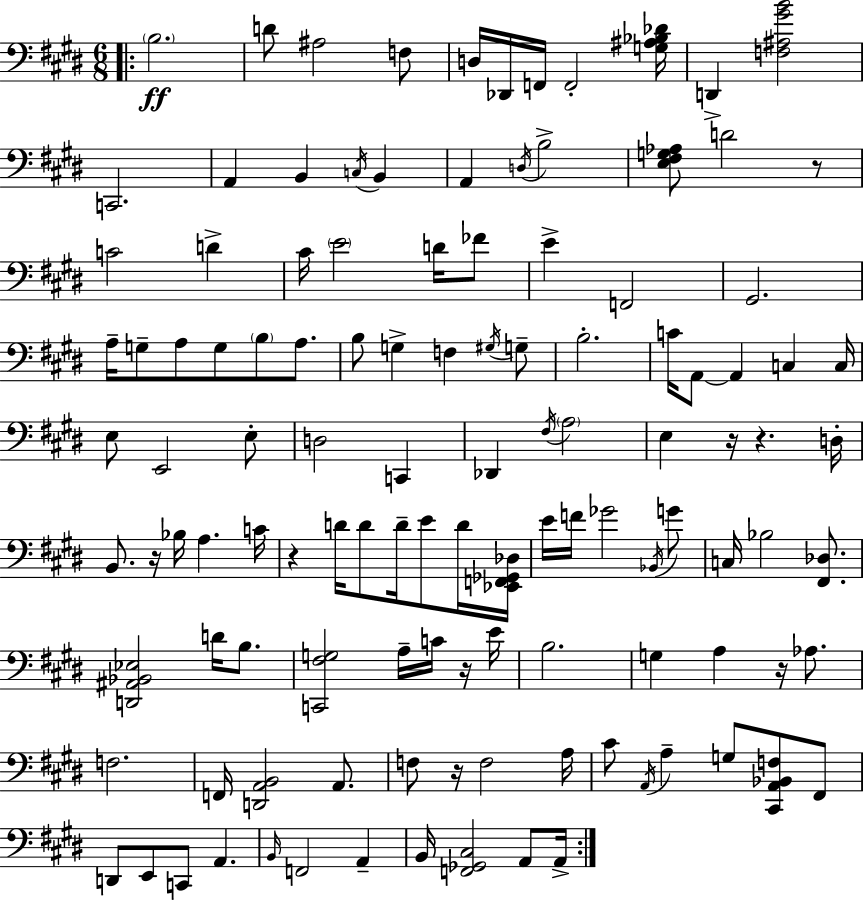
B3/h. D4/e A#3/h F3/e D3/s Db2/s F2/s F2/h [G3,A#3,Bb3,Db4]/s D2/q [F3,A#3,G#4,B4]/h C2/h. A2/q B2/q {C3/s} B2/q A2/q {D3/s} B3/h [E3,F#3,G3,Ab3]/e D4/h R/e C4/h D4/q C#4/s E4/h D4/s Fb4/e E4/q F2/h G#2/h. A3/s G3/e A3/e G3/e B3/e A3/e. B3/e G3/q F3/q {G#3/s} G3/e B3/h. C4/s A2/e A2/q C3/q C3/s E3/e E2/h E3/e D3/h C2/q Db2/q {F#3/s} A3/h E3/q R/s R/q. D3/s B2/e. R/s Bb3/s A3/q. C4/s R/q D4/s D4/e D4/s E4/e D4/s [Eb2,F2,Gb2,Db3]/s E4/s F4/s Gb4/h {Bb2/s} G4/e C3/s Bb3/h [F#2,Db3]/e. [D2,A#2,Bb2,Eb3]/h D4/s B3/e. [C2,F#3,G3]/h A3/s C4/s R/s E4/s B3/h. G3/q A3/q R/s Ab3/e. F3/h. F2/s [D2,A2,B2]/h A2/e. F3/e R/s F3/h A3/s C#4/e {A2/s} A3/q G3/e [C#2,A2,Bb2,F3]/e F#2/e D2/e E2/e C2/e A2/q. {B2/s} F2/h A2/q B2/s [F2,Gb2,C#3]/h A2/e A2/s